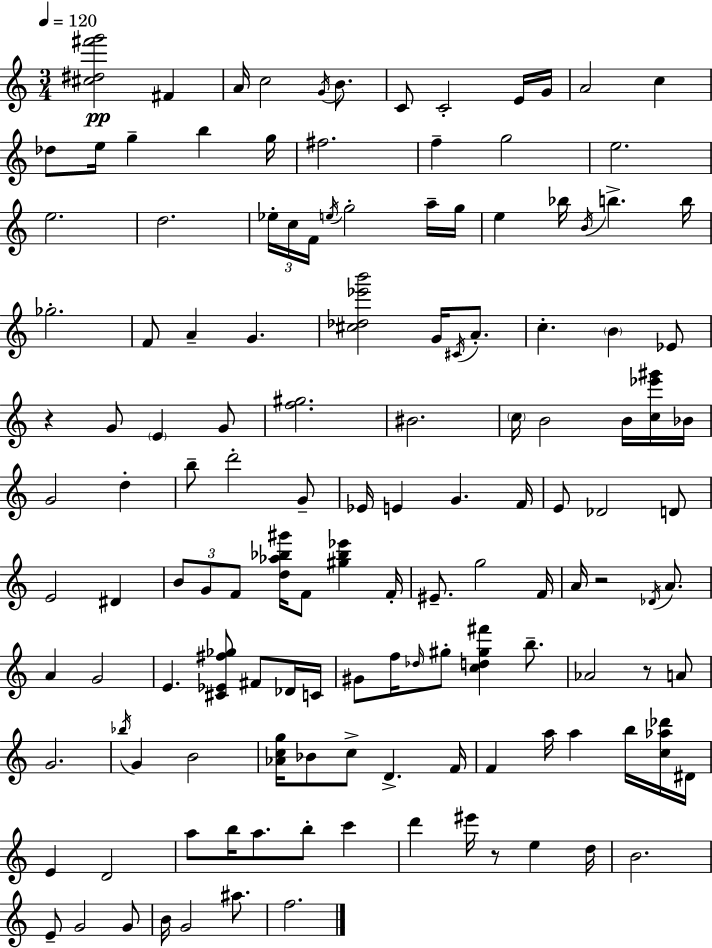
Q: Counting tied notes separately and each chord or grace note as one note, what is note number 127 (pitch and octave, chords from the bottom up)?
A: G4